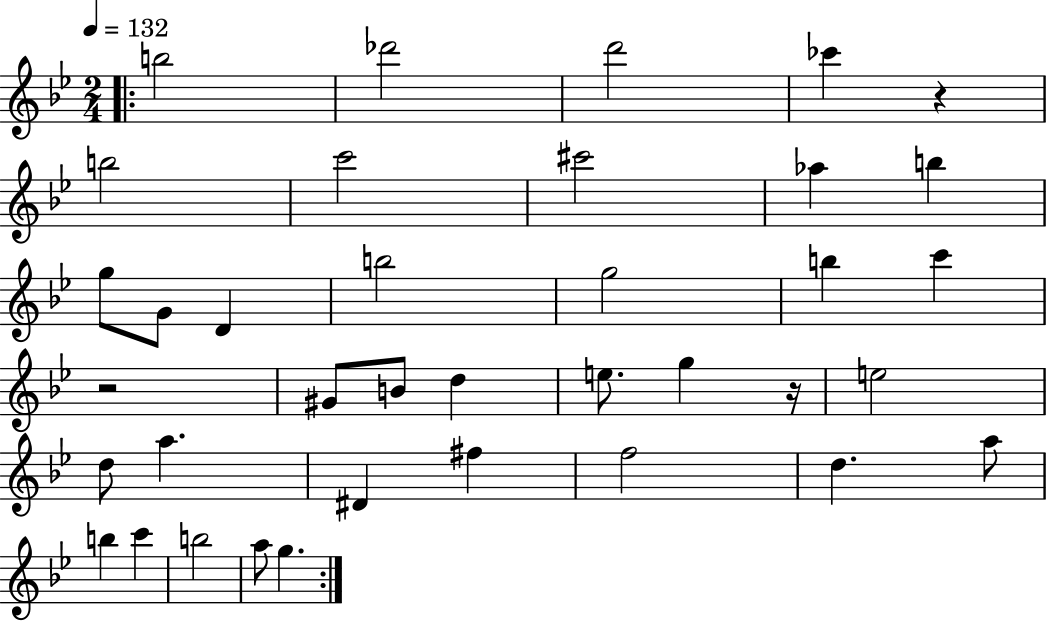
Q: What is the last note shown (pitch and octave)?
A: G5